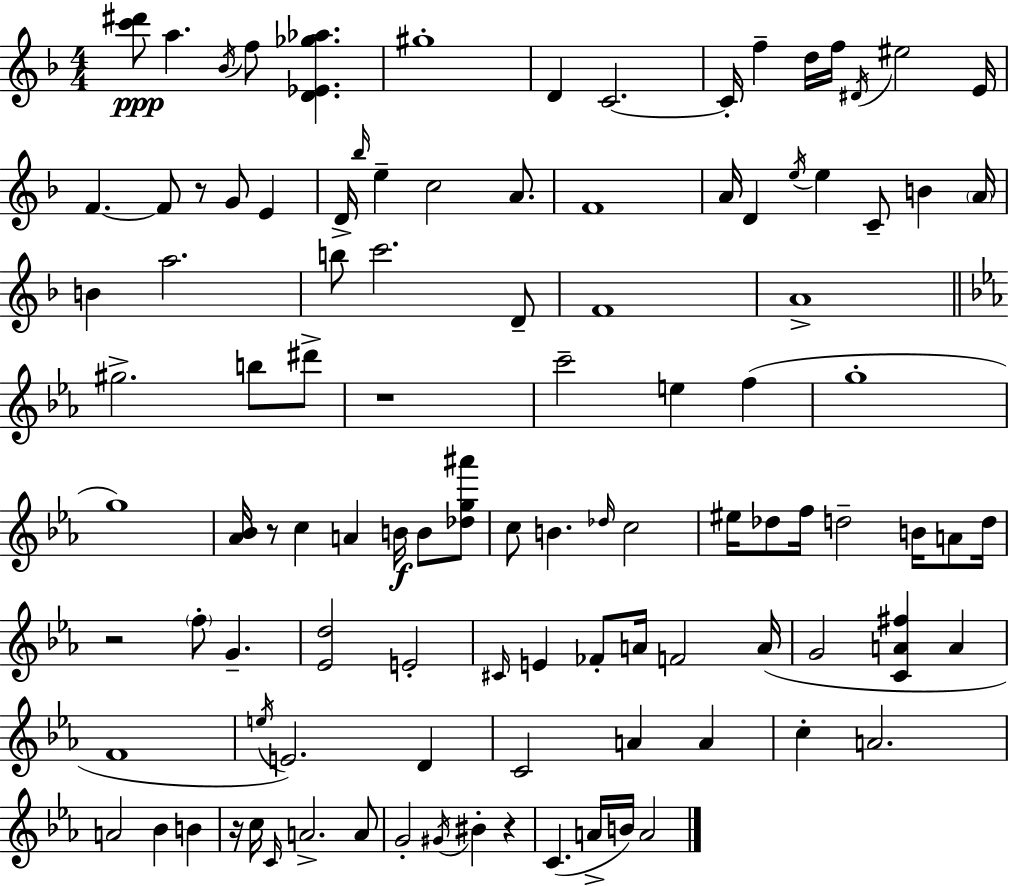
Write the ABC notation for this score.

X:1
T:
M:4/4
L:1/8
K:Dm
!ppp![c'^d'] a3 {/B/2} f [=D_E_g_a]3 | .^g8 | D2 C6- | .C/2 !tenuto!f2 d/2 f/2 {/^D/2} ^e4 =E/2 |
F3- F z G E2 | !accent!D/2 {b/2} !tenuto!e2 c4 A3/2 | F8 | A/2 D2 {/e/2} e2 !tenuto!C =B2 A/2 |
=B2 a6 | =b c'6 !tenuto!D | F8 | !accent!A8 ||
K:Cm
!accent!^g6 =b !accent!^d' | z8 | !tenuto!c'4 =e2 (f2 | .g8 |
g8) | [AB]/2 z c2 =A2 !f!=B/2 =B [_dg^a'] | c =B3 {_d/2} c4 | ^e/2 _d f/2 !tenuto!=d4 =B/2 =A =d/2 |
z4 .f !tenuto!G3 | [Ed]4 .=E4 | {^C/2} =E2 ._F =A/2 =F4 (=A/2 | G4 [C=A^f]2 =A2 |
F8 | {/=e/2} =E6) D2 | C4 =A2 =A2 | .c2 =A6 |
=A4 B2 =B2 | z/2 c/2 {C/2} !accent!=A6 =A | .G4 {/^G/2} .^B2 z2 | (C3 !accent!=A/2 =B/2) =A4 |]